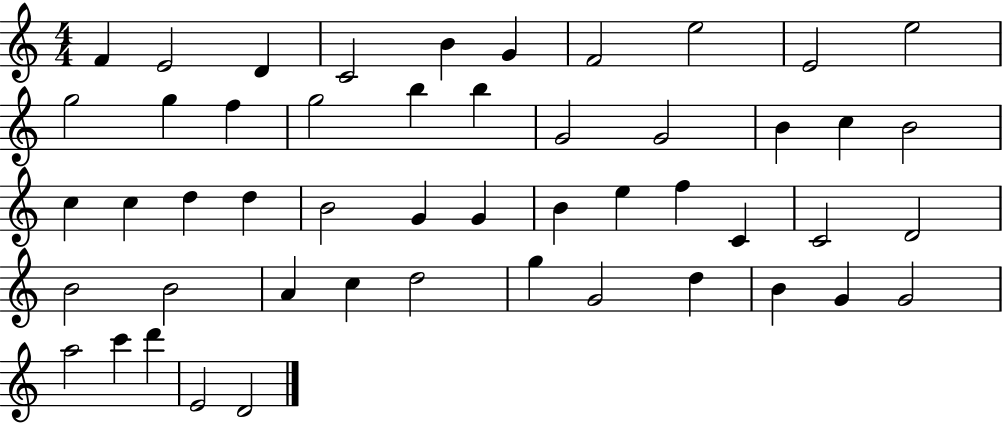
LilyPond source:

{
  \clef treble
  \numericTimeSignature
  \time 4/4
  \key c \major
  f'4 e'2 d'4 | c'2 b'4 g'4 | f'2 e''2 | e'2 e''2 | \break g''2 g''4 f''4 | g''2 b''4 b''4 | g'2 g'2 | b'4 c''4 b'2 | \break c''4 c''4 d''4 d''4 | b'2 g'4 g'4 | b'4 e''4 f''4 c'4 | c'2 d'2 | \break b'2 b'2 | a'4 c''4 d''2 | g''4 g'2 d''4 | b'4 g'4 g'2 | \break a''2 c'''4 d'''4 | e'2 d'2 | \bar "|."
}